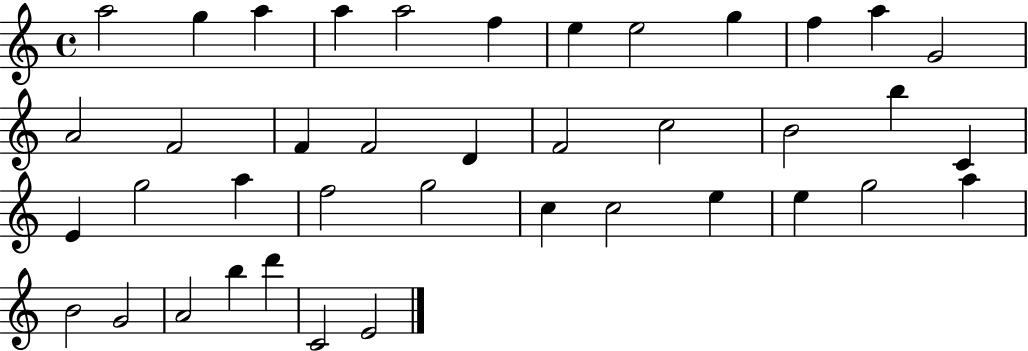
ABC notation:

X:1
T:
M:C
L:1/8
K:C
a4 g2 a2 | a2 a4 f2 | e2 e4 g2 | f2 a2 G4 |
A4 F4 | F2 F4 D2 | F4 c4 | B4 b2 C2 |
E2 g4 a2 | f4 g4 | c2 c4 e2 | e2 g4 a2 |
B4 G4 | A4 b2 d'2 | C4 E4 |]